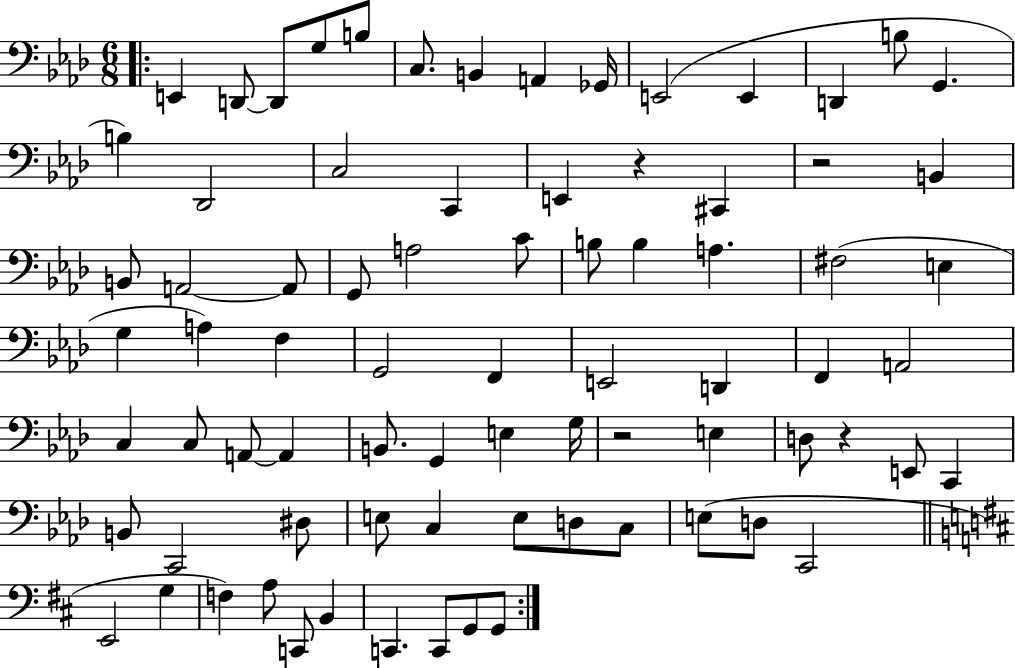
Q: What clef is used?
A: bass